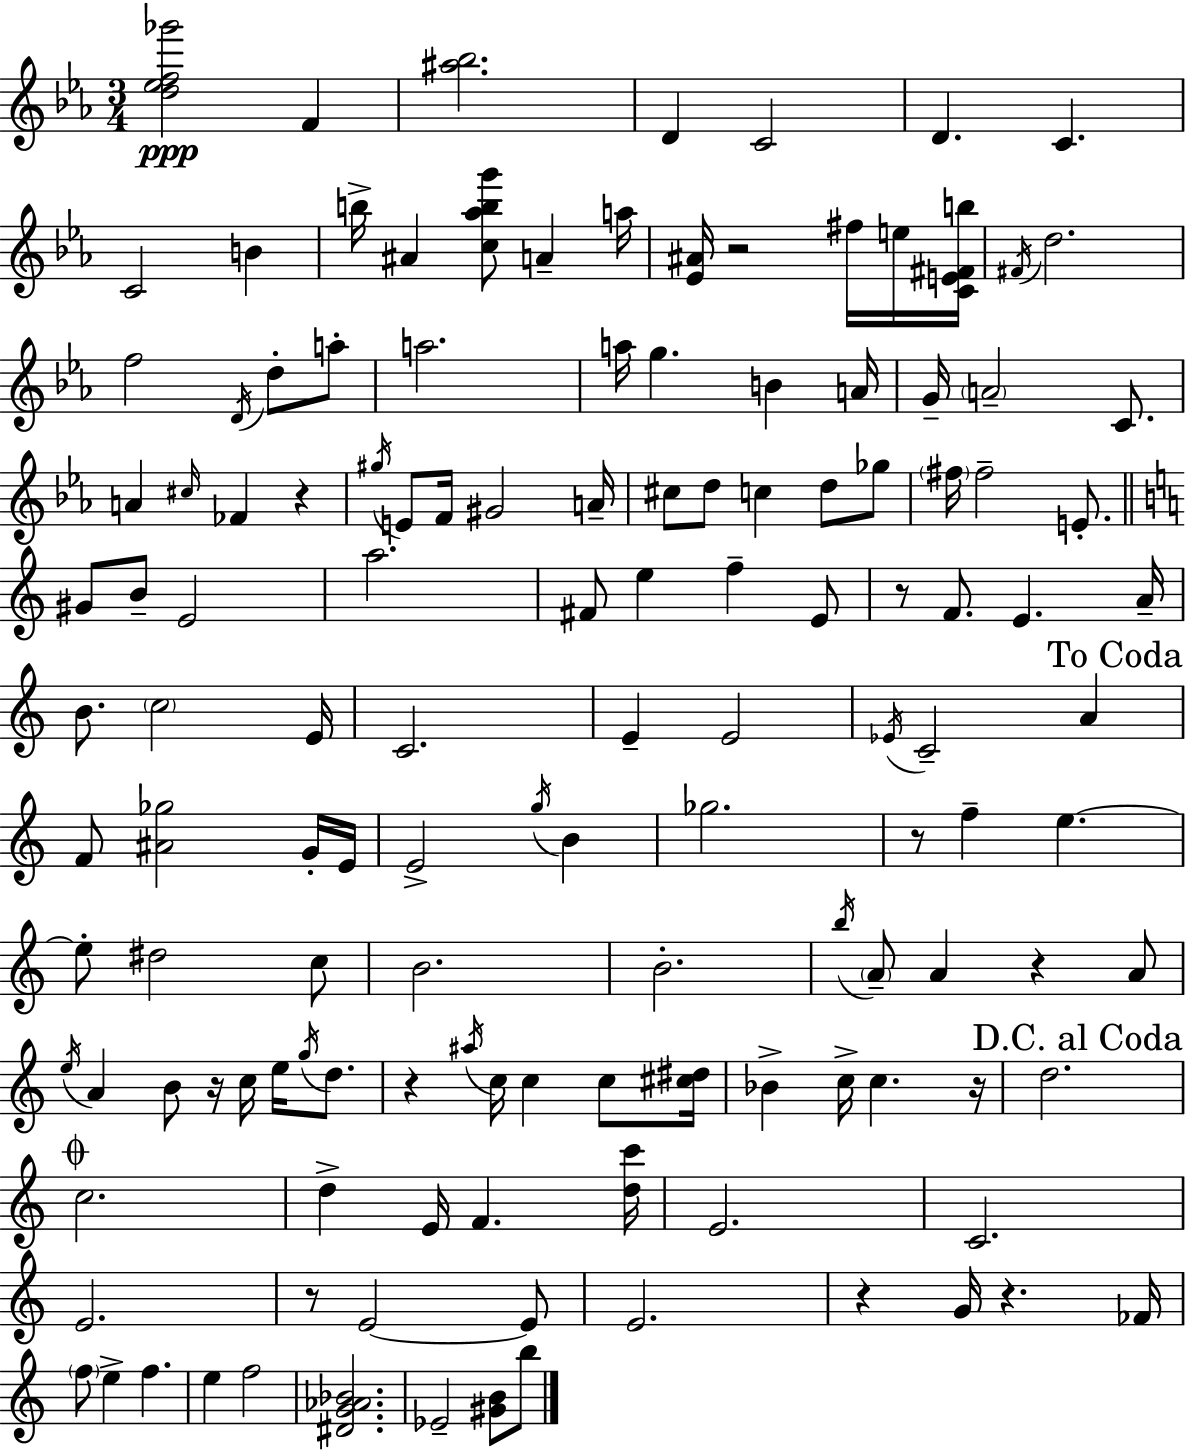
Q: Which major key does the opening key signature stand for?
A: Eb major